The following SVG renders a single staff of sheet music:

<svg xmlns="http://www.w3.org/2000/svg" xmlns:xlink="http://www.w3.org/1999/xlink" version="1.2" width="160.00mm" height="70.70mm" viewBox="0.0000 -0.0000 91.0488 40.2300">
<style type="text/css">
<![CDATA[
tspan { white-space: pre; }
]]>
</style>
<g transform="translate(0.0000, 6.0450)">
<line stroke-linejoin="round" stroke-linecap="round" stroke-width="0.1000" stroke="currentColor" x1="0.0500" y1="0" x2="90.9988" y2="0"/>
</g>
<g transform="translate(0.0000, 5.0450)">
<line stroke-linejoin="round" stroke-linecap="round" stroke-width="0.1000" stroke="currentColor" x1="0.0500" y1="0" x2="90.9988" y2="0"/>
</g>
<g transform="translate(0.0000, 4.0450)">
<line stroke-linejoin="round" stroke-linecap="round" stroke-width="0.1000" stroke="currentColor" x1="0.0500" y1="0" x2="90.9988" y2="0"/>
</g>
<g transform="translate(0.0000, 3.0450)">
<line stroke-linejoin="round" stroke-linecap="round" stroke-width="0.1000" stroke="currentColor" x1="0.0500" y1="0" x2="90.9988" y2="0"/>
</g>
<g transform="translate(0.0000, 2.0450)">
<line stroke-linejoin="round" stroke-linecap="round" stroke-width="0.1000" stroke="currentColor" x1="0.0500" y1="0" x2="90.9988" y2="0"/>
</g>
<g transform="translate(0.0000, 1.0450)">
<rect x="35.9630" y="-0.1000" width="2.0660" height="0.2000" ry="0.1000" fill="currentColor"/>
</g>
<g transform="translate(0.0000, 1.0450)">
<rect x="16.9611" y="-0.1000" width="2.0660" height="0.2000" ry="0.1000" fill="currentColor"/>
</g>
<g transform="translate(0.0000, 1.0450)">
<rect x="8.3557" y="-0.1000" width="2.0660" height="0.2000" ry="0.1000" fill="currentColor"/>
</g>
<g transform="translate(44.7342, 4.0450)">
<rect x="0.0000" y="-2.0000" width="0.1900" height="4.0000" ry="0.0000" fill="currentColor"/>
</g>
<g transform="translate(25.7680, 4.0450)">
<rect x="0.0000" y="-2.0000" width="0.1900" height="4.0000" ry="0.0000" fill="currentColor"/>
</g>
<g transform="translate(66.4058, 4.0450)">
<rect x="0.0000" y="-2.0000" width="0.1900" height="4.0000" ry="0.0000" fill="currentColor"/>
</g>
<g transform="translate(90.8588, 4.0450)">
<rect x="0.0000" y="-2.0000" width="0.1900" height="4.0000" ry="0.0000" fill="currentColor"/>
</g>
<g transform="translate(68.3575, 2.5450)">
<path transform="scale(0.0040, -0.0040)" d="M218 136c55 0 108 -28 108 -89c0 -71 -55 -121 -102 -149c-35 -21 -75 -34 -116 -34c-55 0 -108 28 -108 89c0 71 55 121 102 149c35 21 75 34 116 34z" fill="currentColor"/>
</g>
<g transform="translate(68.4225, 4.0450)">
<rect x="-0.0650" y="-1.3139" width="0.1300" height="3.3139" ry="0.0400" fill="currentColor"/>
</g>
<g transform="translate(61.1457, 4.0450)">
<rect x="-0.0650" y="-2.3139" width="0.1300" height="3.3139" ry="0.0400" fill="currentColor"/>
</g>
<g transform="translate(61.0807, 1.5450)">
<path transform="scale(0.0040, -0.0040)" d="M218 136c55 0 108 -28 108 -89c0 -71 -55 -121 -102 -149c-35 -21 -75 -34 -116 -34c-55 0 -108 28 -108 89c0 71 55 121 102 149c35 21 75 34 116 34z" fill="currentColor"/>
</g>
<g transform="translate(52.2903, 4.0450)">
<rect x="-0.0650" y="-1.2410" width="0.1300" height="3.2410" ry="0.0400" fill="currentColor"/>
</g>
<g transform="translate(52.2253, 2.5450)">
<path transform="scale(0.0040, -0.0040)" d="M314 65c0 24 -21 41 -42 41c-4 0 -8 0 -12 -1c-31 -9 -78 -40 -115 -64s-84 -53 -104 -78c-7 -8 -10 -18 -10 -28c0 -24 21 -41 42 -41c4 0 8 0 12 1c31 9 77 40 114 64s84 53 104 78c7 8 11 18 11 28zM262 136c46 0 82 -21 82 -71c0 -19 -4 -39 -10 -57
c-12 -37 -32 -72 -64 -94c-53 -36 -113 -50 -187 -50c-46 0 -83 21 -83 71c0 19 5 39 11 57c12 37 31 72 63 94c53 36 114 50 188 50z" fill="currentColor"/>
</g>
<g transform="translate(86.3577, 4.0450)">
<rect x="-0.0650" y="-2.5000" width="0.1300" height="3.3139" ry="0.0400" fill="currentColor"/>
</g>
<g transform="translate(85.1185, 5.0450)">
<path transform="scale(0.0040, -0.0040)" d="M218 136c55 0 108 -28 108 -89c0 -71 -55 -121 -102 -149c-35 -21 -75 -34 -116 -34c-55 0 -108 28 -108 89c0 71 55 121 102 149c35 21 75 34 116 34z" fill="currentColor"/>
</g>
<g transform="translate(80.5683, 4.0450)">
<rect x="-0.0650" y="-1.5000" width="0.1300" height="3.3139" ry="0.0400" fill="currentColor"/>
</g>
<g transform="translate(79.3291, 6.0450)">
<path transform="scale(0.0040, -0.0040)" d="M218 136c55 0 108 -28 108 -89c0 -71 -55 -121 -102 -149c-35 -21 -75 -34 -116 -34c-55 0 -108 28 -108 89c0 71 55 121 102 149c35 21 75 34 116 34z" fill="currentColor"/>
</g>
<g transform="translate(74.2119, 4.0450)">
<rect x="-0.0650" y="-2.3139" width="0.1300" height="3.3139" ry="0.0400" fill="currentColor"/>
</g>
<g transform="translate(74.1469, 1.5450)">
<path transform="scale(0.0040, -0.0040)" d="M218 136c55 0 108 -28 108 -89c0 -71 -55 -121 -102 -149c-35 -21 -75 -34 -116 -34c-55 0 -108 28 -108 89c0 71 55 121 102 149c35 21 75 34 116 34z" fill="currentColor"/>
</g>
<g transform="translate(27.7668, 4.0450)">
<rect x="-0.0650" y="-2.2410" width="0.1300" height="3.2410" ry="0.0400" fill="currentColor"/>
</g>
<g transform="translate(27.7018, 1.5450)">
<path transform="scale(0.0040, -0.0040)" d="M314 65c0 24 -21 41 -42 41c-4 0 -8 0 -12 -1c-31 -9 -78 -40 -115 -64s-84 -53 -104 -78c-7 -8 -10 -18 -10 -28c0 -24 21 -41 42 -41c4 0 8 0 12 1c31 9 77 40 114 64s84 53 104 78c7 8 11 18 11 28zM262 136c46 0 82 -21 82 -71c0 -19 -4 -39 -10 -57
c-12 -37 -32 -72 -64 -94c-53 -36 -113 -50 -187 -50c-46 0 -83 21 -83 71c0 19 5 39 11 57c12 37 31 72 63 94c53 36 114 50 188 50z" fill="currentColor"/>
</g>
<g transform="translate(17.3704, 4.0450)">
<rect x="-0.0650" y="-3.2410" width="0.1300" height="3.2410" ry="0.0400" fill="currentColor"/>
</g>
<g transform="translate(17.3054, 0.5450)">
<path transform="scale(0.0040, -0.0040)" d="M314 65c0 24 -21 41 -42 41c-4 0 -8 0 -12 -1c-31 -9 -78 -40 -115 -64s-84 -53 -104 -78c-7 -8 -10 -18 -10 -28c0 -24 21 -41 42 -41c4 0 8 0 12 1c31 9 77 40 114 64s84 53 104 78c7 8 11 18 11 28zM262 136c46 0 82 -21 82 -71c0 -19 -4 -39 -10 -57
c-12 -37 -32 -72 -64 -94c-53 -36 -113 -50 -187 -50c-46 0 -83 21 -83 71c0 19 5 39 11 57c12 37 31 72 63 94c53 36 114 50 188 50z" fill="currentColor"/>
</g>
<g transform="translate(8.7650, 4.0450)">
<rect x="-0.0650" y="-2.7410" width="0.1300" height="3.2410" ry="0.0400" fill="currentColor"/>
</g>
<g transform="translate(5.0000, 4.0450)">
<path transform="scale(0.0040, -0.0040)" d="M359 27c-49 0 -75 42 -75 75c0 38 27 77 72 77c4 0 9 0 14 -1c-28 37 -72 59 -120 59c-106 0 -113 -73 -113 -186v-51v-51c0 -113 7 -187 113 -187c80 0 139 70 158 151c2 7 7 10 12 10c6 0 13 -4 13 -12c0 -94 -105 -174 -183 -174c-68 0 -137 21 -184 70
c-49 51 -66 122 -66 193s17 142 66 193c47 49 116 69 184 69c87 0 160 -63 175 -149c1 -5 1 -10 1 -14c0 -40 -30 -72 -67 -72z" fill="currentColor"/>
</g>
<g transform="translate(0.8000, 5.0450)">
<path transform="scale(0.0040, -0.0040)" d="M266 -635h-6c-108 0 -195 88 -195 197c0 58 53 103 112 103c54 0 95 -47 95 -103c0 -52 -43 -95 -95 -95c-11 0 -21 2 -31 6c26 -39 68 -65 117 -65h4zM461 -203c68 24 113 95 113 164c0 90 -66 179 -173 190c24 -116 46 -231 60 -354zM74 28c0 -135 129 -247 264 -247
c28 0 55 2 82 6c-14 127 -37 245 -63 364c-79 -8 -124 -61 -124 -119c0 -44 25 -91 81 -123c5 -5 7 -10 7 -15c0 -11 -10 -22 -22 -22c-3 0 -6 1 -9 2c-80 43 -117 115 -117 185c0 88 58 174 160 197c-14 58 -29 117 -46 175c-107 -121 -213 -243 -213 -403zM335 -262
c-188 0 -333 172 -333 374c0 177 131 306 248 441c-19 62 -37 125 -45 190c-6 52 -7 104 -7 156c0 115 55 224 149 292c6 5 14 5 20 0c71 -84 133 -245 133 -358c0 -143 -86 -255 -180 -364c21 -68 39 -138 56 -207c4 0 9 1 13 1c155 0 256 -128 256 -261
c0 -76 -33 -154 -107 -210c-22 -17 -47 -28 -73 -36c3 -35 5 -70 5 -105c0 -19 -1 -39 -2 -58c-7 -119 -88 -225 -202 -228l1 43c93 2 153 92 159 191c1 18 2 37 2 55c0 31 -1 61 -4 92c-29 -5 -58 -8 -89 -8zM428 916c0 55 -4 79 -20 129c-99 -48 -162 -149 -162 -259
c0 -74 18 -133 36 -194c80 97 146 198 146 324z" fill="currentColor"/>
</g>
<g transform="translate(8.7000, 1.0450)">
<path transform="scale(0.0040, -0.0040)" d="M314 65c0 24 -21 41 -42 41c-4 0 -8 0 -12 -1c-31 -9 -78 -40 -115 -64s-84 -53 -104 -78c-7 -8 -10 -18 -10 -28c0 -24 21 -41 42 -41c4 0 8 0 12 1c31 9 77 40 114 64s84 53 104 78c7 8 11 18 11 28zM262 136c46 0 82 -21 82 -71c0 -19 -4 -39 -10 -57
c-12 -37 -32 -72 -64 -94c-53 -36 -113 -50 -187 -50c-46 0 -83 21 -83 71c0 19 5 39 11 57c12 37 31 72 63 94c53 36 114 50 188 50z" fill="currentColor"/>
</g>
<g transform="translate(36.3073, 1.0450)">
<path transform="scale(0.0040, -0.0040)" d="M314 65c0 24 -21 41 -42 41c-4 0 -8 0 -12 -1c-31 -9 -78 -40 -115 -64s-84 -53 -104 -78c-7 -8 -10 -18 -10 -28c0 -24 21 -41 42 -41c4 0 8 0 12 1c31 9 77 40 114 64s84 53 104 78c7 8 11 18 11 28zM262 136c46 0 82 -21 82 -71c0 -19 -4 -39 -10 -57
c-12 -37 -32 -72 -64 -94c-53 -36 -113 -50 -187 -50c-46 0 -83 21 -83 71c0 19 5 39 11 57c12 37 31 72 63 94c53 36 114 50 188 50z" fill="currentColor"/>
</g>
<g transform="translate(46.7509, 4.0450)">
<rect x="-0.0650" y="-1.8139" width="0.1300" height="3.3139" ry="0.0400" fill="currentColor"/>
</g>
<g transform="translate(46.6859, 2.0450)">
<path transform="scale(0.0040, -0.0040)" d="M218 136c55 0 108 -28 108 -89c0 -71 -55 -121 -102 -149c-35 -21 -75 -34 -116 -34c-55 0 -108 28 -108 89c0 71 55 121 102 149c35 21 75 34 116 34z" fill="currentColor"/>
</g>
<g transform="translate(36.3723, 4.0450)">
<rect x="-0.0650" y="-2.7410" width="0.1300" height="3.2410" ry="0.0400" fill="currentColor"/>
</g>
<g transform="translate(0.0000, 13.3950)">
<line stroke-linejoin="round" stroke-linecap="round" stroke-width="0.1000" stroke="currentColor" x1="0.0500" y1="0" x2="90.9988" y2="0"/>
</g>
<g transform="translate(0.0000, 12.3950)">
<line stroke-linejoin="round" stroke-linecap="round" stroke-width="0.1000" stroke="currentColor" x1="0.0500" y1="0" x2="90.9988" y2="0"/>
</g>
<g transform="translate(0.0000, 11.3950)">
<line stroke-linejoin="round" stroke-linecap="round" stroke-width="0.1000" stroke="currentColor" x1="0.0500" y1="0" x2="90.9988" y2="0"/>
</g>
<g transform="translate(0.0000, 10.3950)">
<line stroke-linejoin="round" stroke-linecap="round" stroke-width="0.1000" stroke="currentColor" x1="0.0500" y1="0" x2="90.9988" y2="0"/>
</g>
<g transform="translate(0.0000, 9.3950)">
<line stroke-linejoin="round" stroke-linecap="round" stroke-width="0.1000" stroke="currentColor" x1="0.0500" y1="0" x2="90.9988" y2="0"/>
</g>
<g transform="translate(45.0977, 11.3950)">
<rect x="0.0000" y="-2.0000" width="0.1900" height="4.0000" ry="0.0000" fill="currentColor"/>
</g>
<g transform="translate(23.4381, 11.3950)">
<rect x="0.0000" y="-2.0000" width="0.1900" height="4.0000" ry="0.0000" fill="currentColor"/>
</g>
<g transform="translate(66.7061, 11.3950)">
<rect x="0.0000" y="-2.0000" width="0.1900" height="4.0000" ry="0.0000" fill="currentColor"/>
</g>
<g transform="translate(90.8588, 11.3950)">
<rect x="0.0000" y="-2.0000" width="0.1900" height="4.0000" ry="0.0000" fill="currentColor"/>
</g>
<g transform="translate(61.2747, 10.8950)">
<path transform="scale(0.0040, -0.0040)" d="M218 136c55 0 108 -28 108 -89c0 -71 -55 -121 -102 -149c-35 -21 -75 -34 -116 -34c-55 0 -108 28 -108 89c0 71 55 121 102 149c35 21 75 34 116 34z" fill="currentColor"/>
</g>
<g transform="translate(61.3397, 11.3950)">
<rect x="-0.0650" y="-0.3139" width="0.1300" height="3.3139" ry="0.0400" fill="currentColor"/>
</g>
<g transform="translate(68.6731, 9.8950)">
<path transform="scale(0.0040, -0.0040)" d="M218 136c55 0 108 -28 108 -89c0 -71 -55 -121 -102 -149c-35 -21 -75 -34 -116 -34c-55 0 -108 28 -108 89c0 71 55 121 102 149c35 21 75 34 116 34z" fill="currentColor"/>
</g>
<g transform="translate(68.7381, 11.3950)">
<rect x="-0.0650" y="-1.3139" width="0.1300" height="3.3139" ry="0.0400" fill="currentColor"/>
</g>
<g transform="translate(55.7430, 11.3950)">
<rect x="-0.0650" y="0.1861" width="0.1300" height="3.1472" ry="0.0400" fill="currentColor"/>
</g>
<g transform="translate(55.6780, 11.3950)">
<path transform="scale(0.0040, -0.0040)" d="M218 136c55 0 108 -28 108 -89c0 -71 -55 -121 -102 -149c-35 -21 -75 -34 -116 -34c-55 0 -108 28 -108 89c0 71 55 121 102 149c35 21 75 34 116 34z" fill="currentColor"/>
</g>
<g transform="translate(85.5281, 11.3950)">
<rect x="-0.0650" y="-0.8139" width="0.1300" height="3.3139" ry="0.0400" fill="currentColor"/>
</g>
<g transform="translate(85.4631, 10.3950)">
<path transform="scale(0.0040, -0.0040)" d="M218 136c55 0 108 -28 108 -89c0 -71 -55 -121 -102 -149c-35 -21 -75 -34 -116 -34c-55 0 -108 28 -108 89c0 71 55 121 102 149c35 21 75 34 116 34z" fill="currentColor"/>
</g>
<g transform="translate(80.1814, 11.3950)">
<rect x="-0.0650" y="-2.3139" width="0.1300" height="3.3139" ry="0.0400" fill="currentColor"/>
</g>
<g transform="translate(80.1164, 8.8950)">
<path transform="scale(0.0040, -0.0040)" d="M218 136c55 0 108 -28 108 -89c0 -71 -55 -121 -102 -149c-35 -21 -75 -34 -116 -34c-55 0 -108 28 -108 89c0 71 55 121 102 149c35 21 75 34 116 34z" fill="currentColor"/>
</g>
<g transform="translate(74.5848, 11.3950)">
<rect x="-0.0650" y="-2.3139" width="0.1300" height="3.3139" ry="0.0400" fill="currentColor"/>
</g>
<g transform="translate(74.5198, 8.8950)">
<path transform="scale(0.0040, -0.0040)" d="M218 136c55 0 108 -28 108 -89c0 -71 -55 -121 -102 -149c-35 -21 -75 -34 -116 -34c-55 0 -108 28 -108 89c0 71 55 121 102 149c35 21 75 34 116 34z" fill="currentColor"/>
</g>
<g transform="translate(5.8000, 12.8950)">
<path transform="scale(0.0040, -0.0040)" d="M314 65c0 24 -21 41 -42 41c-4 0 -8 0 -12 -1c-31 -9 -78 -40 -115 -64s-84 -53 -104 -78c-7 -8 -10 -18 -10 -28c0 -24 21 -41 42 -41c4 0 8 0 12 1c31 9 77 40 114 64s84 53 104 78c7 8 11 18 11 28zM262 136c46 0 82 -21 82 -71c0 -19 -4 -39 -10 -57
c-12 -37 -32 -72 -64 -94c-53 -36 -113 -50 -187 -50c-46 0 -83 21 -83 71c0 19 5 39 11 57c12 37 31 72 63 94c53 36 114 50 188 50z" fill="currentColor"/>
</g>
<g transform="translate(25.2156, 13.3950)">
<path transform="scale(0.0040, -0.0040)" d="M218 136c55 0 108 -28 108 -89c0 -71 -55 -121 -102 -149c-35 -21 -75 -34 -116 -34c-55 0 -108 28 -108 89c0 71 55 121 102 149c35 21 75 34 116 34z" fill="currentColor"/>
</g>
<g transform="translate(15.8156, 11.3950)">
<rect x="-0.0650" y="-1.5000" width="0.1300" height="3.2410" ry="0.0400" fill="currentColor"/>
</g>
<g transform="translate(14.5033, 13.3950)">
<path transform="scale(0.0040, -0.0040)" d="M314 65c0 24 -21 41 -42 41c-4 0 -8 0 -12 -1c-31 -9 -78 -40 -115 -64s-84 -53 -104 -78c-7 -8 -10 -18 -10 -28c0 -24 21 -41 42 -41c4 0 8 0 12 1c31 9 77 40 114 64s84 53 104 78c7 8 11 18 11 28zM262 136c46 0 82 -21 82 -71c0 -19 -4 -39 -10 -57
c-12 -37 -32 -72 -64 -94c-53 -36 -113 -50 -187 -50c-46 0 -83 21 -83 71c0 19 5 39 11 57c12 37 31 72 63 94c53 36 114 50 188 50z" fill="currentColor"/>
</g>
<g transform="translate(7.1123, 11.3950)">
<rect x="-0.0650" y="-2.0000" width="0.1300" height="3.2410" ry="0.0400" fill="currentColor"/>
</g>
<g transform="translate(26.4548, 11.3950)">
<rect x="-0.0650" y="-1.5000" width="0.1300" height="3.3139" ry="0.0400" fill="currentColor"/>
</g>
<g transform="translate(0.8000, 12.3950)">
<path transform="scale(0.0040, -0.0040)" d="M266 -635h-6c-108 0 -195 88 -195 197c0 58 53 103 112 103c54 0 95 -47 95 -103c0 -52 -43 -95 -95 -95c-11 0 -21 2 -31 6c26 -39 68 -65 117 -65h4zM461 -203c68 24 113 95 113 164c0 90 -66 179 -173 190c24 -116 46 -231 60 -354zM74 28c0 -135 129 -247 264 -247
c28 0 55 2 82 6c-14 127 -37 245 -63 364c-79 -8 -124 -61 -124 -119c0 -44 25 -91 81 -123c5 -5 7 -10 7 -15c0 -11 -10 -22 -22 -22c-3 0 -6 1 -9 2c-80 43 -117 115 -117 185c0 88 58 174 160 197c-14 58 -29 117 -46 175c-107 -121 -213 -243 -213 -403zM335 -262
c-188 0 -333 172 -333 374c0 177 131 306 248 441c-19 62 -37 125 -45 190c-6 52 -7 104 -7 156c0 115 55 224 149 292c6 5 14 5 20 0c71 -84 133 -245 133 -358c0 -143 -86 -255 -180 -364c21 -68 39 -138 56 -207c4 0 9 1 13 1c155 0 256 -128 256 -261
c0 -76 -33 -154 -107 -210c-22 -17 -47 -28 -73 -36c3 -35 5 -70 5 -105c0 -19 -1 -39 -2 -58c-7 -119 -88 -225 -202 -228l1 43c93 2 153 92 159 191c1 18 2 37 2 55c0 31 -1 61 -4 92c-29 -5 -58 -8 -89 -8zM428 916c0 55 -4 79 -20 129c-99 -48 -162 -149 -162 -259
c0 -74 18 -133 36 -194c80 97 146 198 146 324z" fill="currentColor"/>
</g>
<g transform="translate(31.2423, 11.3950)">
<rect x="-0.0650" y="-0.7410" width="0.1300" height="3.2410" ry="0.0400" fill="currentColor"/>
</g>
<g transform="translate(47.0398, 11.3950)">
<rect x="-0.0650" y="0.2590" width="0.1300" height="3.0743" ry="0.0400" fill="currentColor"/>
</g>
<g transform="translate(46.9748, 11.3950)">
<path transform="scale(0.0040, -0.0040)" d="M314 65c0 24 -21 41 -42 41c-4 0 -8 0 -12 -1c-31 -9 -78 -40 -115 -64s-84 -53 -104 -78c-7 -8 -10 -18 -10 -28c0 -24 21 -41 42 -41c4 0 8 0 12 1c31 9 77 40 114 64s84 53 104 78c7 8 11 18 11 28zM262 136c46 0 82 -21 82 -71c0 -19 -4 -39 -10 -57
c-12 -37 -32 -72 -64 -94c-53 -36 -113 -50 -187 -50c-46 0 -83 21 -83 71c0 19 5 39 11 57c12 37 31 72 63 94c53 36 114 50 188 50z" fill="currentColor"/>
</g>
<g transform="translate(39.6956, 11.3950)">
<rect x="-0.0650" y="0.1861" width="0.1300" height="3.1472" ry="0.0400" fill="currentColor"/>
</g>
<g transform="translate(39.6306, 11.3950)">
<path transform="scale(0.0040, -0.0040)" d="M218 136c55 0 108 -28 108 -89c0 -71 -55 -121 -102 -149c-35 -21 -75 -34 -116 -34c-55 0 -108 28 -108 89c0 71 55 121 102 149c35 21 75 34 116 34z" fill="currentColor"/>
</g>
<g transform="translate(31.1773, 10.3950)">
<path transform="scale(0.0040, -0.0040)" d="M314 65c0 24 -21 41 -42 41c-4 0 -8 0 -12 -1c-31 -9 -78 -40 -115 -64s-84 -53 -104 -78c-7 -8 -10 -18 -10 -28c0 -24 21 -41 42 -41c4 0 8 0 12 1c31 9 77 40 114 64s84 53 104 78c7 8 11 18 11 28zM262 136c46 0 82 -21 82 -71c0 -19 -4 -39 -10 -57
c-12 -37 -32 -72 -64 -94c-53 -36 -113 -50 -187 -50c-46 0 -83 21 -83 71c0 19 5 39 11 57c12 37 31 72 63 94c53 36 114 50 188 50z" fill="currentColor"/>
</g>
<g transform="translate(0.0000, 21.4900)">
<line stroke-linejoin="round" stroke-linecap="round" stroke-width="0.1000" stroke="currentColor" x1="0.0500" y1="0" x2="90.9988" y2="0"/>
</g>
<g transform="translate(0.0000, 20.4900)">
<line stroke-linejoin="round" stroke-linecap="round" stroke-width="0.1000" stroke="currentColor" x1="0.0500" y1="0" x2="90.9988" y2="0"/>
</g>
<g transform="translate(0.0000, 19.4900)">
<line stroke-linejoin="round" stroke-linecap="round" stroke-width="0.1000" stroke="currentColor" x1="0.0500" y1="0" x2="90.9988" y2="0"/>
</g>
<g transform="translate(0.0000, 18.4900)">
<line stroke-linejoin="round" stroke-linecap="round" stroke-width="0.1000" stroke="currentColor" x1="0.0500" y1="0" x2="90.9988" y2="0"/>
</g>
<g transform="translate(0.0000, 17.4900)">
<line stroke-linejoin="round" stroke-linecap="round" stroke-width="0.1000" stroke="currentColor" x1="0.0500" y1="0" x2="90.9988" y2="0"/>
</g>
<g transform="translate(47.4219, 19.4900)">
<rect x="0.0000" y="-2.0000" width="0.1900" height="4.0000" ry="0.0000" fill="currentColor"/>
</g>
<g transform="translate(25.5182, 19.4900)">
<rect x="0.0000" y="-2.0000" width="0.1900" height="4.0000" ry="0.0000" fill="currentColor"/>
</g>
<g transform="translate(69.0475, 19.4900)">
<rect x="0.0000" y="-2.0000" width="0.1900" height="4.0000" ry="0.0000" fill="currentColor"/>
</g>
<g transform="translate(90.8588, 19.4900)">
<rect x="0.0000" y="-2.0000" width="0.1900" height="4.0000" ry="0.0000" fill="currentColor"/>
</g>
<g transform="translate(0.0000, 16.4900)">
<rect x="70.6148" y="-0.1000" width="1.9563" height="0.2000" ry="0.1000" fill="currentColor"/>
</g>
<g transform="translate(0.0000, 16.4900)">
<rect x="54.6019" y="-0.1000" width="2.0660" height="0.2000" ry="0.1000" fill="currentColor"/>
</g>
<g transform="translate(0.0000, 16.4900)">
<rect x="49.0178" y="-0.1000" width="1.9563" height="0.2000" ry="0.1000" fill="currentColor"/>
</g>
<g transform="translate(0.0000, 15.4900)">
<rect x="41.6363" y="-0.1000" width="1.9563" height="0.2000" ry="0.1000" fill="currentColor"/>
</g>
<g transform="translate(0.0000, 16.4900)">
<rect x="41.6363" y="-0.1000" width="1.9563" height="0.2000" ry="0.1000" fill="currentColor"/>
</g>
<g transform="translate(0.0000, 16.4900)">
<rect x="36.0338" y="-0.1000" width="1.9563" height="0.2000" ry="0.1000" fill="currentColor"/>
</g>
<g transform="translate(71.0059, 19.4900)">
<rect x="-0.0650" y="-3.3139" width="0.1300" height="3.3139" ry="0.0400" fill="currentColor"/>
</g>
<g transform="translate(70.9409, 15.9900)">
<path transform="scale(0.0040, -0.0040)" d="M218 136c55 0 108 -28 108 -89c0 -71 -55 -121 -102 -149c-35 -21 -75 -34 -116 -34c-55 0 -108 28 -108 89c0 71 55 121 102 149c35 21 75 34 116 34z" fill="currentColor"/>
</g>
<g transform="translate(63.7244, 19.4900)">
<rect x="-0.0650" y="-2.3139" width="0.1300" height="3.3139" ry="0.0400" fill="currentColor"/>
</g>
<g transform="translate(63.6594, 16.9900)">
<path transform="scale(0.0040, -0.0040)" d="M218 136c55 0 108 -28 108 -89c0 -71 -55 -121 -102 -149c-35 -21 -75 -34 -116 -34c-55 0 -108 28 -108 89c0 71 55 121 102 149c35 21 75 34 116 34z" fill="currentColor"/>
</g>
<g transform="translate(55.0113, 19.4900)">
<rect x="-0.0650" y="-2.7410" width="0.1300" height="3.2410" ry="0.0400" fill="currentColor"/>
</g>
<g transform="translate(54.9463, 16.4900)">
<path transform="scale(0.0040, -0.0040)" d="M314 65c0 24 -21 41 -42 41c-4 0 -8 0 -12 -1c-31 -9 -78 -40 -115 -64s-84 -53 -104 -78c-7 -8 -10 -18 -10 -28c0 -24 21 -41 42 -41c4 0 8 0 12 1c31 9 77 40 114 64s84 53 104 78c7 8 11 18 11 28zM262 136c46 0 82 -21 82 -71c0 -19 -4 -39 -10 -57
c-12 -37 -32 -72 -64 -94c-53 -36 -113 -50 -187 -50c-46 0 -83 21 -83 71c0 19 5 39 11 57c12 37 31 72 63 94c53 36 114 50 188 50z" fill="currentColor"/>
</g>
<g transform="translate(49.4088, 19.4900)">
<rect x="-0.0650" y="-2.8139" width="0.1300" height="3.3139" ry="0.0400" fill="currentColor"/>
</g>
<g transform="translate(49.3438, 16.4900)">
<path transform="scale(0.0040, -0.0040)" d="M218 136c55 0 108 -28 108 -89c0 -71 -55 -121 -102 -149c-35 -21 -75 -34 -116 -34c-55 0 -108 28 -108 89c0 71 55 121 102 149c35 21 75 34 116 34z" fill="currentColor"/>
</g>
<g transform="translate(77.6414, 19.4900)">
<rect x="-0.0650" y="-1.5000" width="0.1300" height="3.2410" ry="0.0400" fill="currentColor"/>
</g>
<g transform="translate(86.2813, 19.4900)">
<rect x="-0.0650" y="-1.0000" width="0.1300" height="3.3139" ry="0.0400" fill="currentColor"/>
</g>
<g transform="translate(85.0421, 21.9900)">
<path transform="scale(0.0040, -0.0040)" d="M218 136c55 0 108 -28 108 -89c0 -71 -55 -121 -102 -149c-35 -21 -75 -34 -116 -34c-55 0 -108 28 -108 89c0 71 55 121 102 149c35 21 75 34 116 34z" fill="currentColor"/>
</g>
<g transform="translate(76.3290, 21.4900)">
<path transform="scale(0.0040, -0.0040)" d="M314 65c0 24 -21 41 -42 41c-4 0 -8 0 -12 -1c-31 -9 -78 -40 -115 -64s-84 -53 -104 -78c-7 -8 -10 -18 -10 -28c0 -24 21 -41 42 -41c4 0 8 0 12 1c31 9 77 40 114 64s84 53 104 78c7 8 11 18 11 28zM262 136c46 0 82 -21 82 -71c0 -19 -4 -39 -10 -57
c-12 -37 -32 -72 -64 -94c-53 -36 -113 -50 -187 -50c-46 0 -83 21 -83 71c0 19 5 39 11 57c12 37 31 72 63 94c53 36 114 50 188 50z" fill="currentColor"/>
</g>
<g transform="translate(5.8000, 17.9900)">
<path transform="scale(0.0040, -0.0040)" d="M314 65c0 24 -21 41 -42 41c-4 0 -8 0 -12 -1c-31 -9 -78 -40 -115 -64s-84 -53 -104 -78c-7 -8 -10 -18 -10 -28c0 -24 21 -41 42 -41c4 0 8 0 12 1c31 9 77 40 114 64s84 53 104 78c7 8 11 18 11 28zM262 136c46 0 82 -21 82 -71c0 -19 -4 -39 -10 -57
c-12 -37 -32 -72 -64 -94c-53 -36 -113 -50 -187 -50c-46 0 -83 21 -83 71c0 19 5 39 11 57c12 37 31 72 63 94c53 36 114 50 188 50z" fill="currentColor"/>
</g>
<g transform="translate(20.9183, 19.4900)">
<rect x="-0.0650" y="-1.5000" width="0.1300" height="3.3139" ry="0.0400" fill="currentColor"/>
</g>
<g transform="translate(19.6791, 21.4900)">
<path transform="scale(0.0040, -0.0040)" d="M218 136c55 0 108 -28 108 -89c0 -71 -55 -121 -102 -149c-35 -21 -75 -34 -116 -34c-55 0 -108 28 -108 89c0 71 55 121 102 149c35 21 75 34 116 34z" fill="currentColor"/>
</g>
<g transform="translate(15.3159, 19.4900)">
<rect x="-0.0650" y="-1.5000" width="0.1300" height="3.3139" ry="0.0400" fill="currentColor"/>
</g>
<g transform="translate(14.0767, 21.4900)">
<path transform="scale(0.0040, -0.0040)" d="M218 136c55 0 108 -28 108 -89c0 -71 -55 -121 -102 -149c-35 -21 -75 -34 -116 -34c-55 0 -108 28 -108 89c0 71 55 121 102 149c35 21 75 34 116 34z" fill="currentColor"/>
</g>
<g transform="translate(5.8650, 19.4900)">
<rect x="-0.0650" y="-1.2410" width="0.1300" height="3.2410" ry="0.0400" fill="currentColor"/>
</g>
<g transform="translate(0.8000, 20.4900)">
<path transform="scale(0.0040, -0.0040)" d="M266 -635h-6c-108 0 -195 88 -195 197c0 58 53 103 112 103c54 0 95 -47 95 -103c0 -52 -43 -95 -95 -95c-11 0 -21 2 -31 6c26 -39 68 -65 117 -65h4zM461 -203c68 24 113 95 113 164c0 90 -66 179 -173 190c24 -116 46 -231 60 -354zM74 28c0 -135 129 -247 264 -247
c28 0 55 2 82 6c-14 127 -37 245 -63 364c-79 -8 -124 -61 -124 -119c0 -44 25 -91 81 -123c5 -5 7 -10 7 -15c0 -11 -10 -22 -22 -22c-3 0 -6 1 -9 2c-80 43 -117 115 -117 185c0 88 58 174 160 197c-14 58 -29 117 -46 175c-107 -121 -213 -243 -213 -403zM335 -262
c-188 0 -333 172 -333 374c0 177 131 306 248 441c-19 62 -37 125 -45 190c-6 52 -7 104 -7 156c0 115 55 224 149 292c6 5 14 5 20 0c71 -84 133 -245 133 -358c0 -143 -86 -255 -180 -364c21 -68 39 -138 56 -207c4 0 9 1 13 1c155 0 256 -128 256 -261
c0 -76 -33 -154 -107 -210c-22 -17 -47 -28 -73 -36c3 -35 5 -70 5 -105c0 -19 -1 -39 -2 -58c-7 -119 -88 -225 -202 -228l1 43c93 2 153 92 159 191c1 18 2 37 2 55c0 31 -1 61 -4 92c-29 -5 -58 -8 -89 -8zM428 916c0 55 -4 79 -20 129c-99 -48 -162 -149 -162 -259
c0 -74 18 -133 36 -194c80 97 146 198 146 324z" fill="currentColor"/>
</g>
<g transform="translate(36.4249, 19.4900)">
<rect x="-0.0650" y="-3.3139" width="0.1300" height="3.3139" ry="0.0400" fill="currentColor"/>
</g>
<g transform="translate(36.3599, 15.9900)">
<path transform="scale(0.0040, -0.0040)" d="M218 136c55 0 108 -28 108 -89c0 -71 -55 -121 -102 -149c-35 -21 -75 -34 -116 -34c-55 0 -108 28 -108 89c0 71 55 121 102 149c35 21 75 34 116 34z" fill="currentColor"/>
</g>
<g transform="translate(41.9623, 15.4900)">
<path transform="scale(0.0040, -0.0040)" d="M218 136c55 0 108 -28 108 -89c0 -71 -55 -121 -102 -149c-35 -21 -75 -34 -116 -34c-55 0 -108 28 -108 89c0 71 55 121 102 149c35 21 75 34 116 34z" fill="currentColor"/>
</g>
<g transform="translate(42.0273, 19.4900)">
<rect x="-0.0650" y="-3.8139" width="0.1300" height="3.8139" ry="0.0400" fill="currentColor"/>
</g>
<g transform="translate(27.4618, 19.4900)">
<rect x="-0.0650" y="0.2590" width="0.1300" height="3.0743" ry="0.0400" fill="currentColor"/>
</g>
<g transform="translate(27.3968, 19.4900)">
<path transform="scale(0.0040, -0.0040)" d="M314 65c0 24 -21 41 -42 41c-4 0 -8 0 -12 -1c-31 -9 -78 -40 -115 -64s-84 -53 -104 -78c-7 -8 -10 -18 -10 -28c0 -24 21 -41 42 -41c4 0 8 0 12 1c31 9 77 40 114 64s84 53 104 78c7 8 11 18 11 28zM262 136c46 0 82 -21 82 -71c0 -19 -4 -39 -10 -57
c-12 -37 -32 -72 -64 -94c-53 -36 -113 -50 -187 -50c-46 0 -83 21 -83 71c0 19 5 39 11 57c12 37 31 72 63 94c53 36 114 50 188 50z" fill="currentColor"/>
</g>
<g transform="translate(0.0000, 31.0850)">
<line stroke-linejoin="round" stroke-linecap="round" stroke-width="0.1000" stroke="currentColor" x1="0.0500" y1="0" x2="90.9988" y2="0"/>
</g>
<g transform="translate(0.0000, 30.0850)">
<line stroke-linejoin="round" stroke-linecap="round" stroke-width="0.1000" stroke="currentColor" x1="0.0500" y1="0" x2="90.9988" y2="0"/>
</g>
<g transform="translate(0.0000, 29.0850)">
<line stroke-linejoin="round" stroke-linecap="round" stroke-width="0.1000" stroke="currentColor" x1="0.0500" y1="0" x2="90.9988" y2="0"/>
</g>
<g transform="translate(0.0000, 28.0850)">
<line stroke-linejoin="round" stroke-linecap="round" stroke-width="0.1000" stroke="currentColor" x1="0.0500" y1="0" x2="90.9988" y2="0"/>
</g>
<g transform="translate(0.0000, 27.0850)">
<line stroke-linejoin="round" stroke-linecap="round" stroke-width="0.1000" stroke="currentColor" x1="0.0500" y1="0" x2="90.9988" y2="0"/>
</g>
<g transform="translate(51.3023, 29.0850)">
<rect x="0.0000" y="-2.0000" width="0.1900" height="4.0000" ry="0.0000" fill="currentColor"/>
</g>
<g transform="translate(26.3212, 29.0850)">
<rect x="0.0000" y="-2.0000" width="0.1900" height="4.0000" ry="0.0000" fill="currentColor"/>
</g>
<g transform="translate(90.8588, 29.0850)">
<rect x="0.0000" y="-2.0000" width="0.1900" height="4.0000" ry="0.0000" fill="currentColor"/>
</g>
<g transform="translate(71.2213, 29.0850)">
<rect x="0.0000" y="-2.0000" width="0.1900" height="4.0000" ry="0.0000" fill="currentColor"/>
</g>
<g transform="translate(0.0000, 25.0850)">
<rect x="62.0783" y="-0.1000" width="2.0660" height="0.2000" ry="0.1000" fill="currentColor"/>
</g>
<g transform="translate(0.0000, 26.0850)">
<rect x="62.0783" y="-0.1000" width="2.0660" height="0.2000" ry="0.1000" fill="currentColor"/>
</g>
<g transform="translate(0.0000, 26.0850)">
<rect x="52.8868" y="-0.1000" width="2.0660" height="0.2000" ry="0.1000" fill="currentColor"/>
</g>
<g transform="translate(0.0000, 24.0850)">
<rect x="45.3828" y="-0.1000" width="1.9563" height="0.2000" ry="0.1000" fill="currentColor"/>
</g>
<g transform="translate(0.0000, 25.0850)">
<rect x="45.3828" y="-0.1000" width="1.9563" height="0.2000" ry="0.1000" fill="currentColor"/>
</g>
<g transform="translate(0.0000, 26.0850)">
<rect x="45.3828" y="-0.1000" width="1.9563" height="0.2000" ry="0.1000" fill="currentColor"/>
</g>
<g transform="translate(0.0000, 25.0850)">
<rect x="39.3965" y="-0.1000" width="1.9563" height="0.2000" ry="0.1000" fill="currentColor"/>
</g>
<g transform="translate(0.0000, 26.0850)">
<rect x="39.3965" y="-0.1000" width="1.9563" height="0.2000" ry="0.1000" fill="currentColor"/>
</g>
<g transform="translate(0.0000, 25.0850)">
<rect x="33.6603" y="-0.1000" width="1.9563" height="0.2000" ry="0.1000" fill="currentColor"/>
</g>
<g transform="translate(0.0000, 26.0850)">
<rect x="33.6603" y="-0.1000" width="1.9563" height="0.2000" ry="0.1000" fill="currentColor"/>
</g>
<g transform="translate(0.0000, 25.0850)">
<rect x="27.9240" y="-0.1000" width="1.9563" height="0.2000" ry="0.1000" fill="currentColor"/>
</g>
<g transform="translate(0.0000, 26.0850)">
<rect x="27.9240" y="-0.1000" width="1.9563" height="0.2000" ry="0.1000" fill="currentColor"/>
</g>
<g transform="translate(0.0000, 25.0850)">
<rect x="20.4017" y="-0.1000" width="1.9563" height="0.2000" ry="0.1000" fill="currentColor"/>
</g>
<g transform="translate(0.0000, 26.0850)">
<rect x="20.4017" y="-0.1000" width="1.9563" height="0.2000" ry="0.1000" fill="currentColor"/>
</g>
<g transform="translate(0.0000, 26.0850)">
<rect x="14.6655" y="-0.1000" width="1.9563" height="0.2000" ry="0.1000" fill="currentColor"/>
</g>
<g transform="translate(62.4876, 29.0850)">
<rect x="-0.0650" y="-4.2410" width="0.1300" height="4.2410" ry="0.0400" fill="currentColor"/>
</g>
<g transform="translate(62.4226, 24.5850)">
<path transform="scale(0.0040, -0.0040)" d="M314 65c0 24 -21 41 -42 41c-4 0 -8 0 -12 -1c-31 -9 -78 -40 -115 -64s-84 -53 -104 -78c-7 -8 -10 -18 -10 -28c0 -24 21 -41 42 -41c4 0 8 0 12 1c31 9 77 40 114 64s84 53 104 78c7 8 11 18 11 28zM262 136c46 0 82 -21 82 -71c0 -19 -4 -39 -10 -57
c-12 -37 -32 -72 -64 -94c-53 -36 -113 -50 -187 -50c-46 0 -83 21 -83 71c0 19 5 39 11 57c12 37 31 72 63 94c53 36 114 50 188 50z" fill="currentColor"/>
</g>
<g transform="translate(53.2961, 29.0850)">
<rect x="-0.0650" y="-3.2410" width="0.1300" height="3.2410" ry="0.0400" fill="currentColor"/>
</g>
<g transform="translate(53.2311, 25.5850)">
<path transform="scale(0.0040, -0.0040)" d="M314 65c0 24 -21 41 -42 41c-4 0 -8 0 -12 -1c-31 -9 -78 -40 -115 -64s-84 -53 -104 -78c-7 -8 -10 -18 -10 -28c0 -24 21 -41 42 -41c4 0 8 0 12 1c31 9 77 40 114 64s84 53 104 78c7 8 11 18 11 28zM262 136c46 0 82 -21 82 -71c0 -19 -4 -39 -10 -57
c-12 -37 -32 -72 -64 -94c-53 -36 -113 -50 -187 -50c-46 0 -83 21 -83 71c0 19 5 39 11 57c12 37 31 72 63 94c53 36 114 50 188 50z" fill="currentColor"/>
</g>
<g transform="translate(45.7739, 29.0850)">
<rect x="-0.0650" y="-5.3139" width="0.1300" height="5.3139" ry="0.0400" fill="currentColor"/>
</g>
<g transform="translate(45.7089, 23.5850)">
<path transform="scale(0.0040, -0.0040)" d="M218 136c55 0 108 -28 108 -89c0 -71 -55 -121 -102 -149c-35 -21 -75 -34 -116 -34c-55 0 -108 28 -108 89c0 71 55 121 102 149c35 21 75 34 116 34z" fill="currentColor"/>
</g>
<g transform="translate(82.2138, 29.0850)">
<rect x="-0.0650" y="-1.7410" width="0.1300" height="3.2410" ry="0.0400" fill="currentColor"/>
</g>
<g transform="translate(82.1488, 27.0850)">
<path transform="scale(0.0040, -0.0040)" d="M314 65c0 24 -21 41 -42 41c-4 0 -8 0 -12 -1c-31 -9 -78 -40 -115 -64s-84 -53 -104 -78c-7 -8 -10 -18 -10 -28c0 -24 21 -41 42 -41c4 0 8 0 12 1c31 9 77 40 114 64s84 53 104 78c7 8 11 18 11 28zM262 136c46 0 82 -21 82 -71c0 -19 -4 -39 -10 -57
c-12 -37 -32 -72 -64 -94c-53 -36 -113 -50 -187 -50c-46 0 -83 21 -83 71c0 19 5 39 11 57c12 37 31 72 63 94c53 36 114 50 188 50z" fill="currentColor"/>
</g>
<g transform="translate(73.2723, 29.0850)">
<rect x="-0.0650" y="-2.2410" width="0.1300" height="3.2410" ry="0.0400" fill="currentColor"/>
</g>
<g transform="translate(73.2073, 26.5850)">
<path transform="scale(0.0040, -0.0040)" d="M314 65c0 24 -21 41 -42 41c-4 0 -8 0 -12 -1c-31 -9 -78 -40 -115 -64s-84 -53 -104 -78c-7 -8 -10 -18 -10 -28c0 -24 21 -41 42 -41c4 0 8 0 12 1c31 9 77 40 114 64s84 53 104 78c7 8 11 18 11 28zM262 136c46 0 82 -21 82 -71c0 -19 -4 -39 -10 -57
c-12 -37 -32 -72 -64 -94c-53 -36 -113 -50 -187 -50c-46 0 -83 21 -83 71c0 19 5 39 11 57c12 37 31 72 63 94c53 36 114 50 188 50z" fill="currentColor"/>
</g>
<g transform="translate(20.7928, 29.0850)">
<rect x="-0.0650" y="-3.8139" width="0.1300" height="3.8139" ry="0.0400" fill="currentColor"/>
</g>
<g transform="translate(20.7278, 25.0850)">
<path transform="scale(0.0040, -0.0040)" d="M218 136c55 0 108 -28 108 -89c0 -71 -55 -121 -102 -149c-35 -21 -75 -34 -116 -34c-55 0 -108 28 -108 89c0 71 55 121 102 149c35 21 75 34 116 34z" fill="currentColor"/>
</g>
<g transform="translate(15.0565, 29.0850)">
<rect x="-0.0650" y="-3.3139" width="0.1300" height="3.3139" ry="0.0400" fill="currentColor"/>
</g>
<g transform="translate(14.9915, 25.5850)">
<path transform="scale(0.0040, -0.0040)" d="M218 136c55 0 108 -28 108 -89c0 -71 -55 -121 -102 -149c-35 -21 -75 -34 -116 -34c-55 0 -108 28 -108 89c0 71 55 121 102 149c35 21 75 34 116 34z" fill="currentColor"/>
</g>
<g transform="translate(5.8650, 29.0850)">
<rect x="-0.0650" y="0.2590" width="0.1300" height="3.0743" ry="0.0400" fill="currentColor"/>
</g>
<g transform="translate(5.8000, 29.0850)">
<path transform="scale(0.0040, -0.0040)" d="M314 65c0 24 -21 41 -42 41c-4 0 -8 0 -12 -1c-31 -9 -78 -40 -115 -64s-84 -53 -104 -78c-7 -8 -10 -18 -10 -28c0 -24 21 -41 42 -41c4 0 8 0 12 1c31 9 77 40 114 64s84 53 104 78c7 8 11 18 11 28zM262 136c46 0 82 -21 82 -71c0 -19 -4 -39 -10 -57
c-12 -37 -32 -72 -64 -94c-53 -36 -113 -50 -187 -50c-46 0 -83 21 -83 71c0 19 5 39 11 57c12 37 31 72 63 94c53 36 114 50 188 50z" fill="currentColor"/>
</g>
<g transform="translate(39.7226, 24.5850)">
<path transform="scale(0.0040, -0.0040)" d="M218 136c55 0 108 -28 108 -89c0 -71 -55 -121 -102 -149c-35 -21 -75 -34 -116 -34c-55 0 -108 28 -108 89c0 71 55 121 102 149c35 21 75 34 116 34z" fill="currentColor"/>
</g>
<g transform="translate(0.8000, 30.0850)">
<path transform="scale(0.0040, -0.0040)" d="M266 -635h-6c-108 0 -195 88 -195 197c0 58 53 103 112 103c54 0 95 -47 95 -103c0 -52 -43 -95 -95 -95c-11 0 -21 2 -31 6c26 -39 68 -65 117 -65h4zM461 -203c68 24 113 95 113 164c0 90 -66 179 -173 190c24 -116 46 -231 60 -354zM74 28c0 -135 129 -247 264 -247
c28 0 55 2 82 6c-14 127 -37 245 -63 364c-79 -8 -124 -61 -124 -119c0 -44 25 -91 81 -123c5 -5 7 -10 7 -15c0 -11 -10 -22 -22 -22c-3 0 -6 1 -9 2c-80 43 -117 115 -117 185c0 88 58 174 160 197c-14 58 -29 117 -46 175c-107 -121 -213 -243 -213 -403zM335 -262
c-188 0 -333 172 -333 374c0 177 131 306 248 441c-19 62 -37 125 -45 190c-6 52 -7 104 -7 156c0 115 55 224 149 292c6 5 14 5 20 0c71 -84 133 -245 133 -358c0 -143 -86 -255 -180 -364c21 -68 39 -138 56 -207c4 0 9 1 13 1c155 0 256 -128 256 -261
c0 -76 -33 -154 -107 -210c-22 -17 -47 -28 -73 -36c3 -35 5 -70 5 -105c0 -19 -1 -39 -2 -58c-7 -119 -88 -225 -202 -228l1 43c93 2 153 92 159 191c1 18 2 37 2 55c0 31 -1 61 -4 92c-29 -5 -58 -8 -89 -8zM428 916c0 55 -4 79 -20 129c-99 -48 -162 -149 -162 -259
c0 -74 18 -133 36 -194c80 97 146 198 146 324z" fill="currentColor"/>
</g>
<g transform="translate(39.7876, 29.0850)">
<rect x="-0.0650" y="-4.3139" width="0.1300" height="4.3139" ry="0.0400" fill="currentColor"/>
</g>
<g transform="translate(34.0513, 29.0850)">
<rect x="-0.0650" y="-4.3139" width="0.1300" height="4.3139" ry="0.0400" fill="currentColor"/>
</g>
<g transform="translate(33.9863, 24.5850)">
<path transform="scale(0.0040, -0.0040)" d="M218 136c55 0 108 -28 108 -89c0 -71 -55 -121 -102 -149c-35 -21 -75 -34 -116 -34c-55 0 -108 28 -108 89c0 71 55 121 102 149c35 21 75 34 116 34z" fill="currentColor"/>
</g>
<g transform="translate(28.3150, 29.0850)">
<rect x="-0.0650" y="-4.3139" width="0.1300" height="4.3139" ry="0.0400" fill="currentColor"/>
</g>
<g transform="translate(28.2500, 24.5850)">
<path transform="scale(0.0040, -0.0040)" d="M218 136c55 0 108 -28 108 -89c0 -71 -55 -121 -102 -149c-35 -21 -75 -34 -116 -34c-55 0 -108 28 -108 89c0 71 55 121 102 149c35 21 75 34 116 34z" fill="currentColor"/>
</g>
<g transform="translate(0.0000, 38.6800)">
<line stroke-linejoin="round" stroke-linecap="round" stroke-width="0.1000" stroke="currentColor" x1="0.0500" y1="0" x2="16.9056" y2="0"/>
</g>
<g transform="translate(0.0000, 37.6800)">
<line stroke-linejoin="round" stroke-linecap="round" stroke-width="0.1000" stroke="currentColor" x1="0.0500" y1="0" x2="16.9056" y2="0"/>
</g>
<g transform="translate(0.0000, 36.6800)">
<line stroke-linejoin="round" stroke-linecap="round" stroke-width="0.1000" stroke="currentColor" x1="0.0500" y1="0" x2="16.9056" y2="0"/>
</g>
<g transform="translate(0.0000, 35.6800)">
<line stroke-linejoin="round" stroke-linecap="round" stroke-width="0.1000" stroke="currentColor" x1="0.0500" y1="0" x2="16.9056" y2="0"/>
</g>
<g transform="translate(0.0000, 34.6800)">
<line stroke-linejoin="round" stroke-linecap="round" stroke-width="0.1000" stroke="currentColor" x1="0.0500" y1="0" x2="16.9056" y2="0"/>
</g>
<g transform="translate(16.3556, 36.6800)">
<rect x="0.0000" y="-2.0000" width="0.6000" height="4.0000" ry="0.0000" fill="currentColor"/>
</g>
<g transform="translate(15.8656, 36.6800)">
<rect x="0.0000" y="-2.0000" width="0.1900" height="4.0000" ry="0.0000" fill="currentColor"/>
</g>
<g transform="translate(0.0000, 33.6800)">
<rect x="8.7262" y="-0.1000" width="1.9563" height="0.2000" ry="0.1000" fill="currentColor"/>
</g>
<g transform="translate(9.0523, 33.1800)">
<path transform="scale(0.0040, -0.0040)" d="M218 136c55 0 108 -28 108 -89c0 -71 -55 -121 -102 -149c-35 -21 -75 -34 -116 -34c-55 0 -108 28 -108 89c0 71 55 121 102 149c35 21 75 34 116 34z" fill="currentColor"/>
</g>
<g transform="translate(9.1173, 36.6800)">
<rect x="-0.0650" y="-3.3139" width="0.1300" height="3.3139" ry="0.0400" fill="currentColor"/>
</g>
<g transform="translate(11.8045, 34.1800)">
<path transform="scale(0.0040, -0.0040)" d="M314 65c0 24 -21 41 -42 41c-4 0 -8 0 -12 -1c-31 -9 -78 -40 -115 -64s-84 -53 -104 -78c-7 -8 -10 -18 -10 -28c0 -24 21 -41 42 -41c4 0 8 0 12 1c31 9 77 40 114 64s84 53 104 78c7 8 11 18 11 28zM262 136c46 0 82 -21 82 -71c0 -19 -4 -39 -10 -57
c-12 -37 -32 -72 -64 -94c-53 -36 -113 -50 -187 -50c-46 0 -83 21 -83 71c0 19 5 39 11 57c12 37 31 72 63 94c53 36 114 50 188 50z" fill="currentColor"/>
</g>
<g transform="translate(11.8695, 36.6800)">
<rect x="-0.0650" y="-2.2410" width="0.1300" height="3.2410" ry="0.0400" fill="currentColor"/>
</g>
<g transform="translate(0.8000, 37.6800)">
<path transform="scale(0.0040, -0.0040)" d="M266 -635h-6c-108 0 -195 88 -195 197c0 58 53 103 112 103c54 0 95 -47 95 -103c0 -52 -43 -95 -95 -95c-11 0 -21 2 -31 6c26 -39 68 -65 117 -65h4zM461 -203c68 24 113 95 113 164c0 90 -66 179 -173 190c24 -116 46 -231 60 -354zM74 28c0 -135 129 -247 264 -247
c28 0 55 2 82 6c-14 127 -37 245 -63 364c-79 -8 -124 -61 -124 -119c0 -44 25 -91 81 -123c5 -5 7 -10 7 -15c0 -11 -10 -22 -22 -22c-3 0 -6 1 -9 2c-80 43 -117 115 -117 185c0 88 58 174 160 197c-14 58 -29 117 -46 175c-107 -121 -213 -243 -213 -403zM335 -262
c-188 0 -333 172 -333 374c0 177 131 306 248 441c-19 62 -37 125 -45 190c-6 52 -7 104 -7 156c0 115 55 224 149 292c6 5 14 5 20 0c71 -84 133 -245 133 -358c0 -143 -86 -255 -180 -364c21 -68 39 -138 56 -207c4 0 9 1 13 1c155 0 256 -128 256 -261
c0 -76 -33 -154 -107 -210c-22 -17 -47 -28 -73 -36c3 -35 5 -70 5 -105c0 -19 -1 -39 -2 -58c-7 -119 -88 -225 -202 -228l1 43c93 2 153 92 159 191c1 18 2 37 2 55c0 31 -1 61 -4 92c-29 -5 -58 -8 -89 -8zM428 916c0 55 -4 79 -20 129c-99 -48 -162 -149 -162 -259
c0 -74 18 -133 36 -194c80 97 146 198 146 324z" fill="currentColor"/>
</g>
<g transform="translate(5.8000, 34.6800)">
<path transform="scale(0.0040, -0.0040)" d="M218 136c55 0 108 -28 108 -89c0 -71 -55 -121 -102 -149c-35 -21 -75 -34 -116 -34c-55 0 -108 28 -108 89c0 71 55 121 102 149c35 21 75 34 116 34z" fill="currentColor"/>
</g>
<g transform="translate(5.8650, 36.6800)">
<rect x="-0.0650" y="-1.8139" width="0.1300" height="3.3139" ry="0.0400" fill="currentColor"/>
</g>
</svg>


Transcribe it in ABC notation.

X:1
T:
M:C
L:1/8
K:C
a4 b4 | g4 a4 | f2 e4 g2 | e2 g2 E2 G2 |
F4 E4 | E2 d4 B2 | B4 B2 c2 | e2 g2 g2 d2 |
e4 E2 E2 | B4 b2 c'2 | a2 a4 g2 | b2 E4 D2 |
B4 b2 c'2 | d'2 d'2 d'2 f'2 | b4 d'4 | g4 f4 |
f2 b2 g4 |]